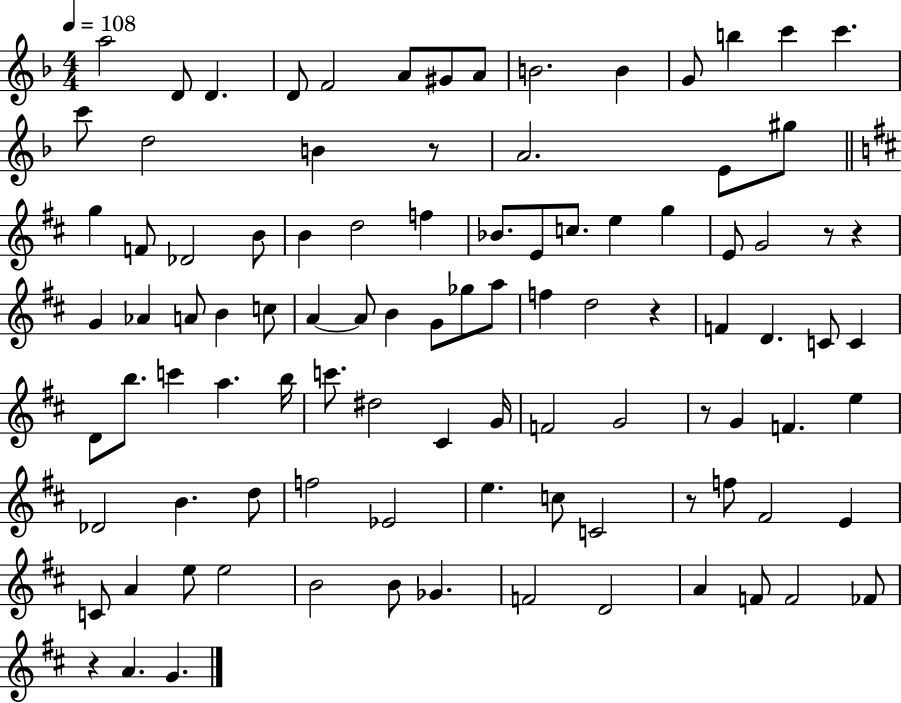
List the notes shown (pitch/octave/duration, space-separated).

A5/h D4/e D4/q. D4/e F4/h A4/e G#4/e A4/e B4/h. B4/q G4/e B5/q C6/q C6/q. C6/e D5/h B4/q R/e A4/h. E4/e G#5/e G5/q F4/e Db4/h B4/e B4/q D5/h F5/q Bb4/e. E4/e C5/e. E5/q G5/q E4/e G4/h R/e R/q G4/q Ab4/q A4/e B4/q C5/e A4/q A4/e B4/q G4/e Gb5/e A5/e F5/q D5/h R/q F4/q D4/q. C4/e C4/q D4/e B5/e. C6/q A5/q. B5/s C6/e. D#5/h C#4/q G4/s F4/h G4/h R/e G4/q F4/q. E5/q Db4/h B4/q. D5/e F5/h Eb4/h E5/q. C5/e C4/h R/e F5/e F#4/h E4/q C4/e A4/q E5/e E5/h B4/h B4/e Gb4/q. F4/h D4/h A4/q F4/e F4/h Fb4/e R/q A4/q. G4/q.